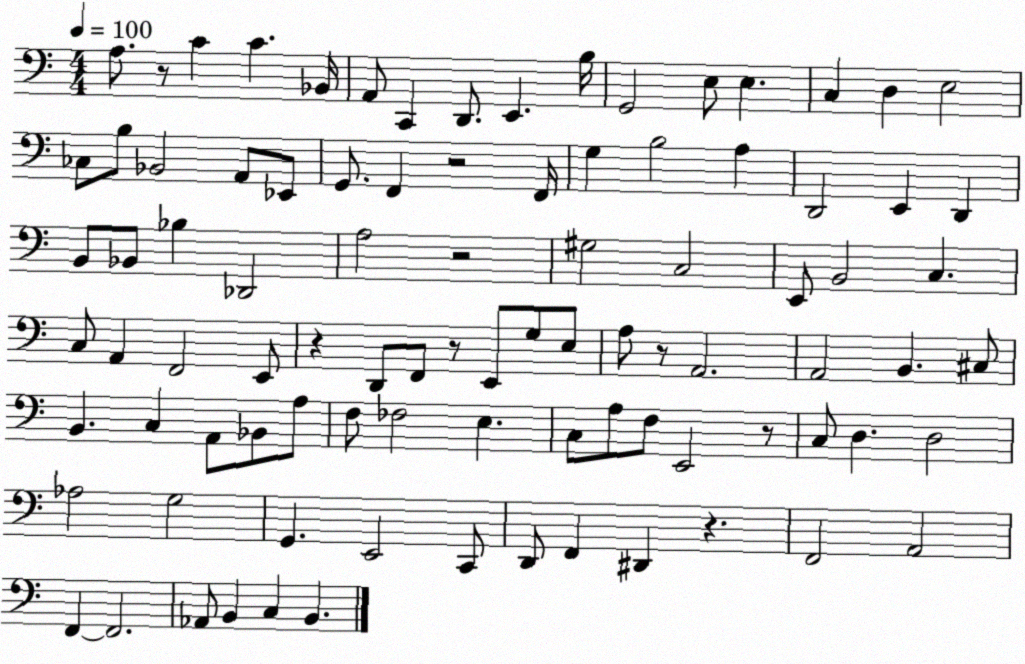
X:1
T:
M:4/4
L:1/8
Q:1/4=100
K:C clef=bass
A,3/2 z C2 C3 _B,,/2 | A,, C,,2 D,,3/2 E,,3 B,/2 | G,,4 E, E,3 | C,2 D,2 E,4 |
_C, B, _B,,4 A,, _E,, | G,,3/2 F,,2 z4 F,,/2 | G,2 B,4 A,2 | D,,4 E,,2 D,,2 |
B,, _B,, _B,2 _D,,4 | A,4 z4 | ^G,4 C,4 | E,, B,,4 C,3 |
C, A,,2 F,,4 E,, | z2 D,, F,, z E,, G, E, | A, z A,,6 | A,,4 B,,3 ^C, |
B,,3 C,2 A,, _B,, A, | F, _F,4 E,3 | C, A, F, E,,4 z | C, D,3 D,4 |
_A,4 G,4 | G,,3 E,,4 C,, | D,, F,,2 ^D,,2 z3 | F,,4 A,,4 |
F,,2- F,,6 | _A,, B,,2 C,2 B,,3 |]